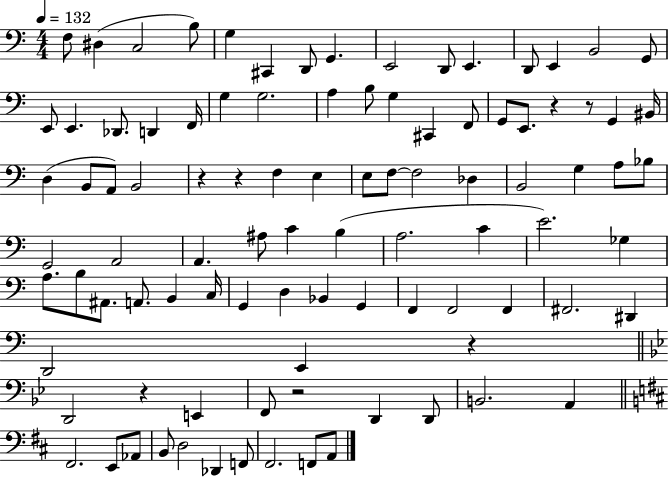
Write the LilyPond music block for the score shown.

{
  \clef bass
  \numericTimeSignature
  \time 4/4
  \key c \major
  \tempo 4 = 132
  f8 dis4( c2 b8) | g4 cis,4 d,8 g,4. | e,2 d,8 e,4. | d,8 e,4 b,2 g,8 | \break e,8 e,4. des,8. d,4 f,16 | g4 g2. | a4 b8 g4 cis,4 f,8 | g,8 e,8. r4 r8 g,4 bis,16 | \break d4( b,8 a,8) b,2 | r4 r4 f4 e4 | e8 f8~ f2 des4 | b,2 g4 a8 bes8 | \break g,2 a,2 | a,4. ais8 c'4 b4( | a2. c'4 | e'2.) ges4 | \break a8. b8 ais,8. a,8. b,4 c16 | g,4 d4 bes,4 g,4 | f,4 f,2 f,4 | fis,2. dis,4 | \break d,2 e,4 r4 | \bar "||" \break \key bes \major d,2 r4 e,4 | f,8 r2 d,4 d,8 | b,2. a,4 | \bar "||" \break \key d \major fis,2. e,8 aes,8 | b,8 d2 des,4 f,8 | fis,2. f,8 a,8 | \bar "|."
}